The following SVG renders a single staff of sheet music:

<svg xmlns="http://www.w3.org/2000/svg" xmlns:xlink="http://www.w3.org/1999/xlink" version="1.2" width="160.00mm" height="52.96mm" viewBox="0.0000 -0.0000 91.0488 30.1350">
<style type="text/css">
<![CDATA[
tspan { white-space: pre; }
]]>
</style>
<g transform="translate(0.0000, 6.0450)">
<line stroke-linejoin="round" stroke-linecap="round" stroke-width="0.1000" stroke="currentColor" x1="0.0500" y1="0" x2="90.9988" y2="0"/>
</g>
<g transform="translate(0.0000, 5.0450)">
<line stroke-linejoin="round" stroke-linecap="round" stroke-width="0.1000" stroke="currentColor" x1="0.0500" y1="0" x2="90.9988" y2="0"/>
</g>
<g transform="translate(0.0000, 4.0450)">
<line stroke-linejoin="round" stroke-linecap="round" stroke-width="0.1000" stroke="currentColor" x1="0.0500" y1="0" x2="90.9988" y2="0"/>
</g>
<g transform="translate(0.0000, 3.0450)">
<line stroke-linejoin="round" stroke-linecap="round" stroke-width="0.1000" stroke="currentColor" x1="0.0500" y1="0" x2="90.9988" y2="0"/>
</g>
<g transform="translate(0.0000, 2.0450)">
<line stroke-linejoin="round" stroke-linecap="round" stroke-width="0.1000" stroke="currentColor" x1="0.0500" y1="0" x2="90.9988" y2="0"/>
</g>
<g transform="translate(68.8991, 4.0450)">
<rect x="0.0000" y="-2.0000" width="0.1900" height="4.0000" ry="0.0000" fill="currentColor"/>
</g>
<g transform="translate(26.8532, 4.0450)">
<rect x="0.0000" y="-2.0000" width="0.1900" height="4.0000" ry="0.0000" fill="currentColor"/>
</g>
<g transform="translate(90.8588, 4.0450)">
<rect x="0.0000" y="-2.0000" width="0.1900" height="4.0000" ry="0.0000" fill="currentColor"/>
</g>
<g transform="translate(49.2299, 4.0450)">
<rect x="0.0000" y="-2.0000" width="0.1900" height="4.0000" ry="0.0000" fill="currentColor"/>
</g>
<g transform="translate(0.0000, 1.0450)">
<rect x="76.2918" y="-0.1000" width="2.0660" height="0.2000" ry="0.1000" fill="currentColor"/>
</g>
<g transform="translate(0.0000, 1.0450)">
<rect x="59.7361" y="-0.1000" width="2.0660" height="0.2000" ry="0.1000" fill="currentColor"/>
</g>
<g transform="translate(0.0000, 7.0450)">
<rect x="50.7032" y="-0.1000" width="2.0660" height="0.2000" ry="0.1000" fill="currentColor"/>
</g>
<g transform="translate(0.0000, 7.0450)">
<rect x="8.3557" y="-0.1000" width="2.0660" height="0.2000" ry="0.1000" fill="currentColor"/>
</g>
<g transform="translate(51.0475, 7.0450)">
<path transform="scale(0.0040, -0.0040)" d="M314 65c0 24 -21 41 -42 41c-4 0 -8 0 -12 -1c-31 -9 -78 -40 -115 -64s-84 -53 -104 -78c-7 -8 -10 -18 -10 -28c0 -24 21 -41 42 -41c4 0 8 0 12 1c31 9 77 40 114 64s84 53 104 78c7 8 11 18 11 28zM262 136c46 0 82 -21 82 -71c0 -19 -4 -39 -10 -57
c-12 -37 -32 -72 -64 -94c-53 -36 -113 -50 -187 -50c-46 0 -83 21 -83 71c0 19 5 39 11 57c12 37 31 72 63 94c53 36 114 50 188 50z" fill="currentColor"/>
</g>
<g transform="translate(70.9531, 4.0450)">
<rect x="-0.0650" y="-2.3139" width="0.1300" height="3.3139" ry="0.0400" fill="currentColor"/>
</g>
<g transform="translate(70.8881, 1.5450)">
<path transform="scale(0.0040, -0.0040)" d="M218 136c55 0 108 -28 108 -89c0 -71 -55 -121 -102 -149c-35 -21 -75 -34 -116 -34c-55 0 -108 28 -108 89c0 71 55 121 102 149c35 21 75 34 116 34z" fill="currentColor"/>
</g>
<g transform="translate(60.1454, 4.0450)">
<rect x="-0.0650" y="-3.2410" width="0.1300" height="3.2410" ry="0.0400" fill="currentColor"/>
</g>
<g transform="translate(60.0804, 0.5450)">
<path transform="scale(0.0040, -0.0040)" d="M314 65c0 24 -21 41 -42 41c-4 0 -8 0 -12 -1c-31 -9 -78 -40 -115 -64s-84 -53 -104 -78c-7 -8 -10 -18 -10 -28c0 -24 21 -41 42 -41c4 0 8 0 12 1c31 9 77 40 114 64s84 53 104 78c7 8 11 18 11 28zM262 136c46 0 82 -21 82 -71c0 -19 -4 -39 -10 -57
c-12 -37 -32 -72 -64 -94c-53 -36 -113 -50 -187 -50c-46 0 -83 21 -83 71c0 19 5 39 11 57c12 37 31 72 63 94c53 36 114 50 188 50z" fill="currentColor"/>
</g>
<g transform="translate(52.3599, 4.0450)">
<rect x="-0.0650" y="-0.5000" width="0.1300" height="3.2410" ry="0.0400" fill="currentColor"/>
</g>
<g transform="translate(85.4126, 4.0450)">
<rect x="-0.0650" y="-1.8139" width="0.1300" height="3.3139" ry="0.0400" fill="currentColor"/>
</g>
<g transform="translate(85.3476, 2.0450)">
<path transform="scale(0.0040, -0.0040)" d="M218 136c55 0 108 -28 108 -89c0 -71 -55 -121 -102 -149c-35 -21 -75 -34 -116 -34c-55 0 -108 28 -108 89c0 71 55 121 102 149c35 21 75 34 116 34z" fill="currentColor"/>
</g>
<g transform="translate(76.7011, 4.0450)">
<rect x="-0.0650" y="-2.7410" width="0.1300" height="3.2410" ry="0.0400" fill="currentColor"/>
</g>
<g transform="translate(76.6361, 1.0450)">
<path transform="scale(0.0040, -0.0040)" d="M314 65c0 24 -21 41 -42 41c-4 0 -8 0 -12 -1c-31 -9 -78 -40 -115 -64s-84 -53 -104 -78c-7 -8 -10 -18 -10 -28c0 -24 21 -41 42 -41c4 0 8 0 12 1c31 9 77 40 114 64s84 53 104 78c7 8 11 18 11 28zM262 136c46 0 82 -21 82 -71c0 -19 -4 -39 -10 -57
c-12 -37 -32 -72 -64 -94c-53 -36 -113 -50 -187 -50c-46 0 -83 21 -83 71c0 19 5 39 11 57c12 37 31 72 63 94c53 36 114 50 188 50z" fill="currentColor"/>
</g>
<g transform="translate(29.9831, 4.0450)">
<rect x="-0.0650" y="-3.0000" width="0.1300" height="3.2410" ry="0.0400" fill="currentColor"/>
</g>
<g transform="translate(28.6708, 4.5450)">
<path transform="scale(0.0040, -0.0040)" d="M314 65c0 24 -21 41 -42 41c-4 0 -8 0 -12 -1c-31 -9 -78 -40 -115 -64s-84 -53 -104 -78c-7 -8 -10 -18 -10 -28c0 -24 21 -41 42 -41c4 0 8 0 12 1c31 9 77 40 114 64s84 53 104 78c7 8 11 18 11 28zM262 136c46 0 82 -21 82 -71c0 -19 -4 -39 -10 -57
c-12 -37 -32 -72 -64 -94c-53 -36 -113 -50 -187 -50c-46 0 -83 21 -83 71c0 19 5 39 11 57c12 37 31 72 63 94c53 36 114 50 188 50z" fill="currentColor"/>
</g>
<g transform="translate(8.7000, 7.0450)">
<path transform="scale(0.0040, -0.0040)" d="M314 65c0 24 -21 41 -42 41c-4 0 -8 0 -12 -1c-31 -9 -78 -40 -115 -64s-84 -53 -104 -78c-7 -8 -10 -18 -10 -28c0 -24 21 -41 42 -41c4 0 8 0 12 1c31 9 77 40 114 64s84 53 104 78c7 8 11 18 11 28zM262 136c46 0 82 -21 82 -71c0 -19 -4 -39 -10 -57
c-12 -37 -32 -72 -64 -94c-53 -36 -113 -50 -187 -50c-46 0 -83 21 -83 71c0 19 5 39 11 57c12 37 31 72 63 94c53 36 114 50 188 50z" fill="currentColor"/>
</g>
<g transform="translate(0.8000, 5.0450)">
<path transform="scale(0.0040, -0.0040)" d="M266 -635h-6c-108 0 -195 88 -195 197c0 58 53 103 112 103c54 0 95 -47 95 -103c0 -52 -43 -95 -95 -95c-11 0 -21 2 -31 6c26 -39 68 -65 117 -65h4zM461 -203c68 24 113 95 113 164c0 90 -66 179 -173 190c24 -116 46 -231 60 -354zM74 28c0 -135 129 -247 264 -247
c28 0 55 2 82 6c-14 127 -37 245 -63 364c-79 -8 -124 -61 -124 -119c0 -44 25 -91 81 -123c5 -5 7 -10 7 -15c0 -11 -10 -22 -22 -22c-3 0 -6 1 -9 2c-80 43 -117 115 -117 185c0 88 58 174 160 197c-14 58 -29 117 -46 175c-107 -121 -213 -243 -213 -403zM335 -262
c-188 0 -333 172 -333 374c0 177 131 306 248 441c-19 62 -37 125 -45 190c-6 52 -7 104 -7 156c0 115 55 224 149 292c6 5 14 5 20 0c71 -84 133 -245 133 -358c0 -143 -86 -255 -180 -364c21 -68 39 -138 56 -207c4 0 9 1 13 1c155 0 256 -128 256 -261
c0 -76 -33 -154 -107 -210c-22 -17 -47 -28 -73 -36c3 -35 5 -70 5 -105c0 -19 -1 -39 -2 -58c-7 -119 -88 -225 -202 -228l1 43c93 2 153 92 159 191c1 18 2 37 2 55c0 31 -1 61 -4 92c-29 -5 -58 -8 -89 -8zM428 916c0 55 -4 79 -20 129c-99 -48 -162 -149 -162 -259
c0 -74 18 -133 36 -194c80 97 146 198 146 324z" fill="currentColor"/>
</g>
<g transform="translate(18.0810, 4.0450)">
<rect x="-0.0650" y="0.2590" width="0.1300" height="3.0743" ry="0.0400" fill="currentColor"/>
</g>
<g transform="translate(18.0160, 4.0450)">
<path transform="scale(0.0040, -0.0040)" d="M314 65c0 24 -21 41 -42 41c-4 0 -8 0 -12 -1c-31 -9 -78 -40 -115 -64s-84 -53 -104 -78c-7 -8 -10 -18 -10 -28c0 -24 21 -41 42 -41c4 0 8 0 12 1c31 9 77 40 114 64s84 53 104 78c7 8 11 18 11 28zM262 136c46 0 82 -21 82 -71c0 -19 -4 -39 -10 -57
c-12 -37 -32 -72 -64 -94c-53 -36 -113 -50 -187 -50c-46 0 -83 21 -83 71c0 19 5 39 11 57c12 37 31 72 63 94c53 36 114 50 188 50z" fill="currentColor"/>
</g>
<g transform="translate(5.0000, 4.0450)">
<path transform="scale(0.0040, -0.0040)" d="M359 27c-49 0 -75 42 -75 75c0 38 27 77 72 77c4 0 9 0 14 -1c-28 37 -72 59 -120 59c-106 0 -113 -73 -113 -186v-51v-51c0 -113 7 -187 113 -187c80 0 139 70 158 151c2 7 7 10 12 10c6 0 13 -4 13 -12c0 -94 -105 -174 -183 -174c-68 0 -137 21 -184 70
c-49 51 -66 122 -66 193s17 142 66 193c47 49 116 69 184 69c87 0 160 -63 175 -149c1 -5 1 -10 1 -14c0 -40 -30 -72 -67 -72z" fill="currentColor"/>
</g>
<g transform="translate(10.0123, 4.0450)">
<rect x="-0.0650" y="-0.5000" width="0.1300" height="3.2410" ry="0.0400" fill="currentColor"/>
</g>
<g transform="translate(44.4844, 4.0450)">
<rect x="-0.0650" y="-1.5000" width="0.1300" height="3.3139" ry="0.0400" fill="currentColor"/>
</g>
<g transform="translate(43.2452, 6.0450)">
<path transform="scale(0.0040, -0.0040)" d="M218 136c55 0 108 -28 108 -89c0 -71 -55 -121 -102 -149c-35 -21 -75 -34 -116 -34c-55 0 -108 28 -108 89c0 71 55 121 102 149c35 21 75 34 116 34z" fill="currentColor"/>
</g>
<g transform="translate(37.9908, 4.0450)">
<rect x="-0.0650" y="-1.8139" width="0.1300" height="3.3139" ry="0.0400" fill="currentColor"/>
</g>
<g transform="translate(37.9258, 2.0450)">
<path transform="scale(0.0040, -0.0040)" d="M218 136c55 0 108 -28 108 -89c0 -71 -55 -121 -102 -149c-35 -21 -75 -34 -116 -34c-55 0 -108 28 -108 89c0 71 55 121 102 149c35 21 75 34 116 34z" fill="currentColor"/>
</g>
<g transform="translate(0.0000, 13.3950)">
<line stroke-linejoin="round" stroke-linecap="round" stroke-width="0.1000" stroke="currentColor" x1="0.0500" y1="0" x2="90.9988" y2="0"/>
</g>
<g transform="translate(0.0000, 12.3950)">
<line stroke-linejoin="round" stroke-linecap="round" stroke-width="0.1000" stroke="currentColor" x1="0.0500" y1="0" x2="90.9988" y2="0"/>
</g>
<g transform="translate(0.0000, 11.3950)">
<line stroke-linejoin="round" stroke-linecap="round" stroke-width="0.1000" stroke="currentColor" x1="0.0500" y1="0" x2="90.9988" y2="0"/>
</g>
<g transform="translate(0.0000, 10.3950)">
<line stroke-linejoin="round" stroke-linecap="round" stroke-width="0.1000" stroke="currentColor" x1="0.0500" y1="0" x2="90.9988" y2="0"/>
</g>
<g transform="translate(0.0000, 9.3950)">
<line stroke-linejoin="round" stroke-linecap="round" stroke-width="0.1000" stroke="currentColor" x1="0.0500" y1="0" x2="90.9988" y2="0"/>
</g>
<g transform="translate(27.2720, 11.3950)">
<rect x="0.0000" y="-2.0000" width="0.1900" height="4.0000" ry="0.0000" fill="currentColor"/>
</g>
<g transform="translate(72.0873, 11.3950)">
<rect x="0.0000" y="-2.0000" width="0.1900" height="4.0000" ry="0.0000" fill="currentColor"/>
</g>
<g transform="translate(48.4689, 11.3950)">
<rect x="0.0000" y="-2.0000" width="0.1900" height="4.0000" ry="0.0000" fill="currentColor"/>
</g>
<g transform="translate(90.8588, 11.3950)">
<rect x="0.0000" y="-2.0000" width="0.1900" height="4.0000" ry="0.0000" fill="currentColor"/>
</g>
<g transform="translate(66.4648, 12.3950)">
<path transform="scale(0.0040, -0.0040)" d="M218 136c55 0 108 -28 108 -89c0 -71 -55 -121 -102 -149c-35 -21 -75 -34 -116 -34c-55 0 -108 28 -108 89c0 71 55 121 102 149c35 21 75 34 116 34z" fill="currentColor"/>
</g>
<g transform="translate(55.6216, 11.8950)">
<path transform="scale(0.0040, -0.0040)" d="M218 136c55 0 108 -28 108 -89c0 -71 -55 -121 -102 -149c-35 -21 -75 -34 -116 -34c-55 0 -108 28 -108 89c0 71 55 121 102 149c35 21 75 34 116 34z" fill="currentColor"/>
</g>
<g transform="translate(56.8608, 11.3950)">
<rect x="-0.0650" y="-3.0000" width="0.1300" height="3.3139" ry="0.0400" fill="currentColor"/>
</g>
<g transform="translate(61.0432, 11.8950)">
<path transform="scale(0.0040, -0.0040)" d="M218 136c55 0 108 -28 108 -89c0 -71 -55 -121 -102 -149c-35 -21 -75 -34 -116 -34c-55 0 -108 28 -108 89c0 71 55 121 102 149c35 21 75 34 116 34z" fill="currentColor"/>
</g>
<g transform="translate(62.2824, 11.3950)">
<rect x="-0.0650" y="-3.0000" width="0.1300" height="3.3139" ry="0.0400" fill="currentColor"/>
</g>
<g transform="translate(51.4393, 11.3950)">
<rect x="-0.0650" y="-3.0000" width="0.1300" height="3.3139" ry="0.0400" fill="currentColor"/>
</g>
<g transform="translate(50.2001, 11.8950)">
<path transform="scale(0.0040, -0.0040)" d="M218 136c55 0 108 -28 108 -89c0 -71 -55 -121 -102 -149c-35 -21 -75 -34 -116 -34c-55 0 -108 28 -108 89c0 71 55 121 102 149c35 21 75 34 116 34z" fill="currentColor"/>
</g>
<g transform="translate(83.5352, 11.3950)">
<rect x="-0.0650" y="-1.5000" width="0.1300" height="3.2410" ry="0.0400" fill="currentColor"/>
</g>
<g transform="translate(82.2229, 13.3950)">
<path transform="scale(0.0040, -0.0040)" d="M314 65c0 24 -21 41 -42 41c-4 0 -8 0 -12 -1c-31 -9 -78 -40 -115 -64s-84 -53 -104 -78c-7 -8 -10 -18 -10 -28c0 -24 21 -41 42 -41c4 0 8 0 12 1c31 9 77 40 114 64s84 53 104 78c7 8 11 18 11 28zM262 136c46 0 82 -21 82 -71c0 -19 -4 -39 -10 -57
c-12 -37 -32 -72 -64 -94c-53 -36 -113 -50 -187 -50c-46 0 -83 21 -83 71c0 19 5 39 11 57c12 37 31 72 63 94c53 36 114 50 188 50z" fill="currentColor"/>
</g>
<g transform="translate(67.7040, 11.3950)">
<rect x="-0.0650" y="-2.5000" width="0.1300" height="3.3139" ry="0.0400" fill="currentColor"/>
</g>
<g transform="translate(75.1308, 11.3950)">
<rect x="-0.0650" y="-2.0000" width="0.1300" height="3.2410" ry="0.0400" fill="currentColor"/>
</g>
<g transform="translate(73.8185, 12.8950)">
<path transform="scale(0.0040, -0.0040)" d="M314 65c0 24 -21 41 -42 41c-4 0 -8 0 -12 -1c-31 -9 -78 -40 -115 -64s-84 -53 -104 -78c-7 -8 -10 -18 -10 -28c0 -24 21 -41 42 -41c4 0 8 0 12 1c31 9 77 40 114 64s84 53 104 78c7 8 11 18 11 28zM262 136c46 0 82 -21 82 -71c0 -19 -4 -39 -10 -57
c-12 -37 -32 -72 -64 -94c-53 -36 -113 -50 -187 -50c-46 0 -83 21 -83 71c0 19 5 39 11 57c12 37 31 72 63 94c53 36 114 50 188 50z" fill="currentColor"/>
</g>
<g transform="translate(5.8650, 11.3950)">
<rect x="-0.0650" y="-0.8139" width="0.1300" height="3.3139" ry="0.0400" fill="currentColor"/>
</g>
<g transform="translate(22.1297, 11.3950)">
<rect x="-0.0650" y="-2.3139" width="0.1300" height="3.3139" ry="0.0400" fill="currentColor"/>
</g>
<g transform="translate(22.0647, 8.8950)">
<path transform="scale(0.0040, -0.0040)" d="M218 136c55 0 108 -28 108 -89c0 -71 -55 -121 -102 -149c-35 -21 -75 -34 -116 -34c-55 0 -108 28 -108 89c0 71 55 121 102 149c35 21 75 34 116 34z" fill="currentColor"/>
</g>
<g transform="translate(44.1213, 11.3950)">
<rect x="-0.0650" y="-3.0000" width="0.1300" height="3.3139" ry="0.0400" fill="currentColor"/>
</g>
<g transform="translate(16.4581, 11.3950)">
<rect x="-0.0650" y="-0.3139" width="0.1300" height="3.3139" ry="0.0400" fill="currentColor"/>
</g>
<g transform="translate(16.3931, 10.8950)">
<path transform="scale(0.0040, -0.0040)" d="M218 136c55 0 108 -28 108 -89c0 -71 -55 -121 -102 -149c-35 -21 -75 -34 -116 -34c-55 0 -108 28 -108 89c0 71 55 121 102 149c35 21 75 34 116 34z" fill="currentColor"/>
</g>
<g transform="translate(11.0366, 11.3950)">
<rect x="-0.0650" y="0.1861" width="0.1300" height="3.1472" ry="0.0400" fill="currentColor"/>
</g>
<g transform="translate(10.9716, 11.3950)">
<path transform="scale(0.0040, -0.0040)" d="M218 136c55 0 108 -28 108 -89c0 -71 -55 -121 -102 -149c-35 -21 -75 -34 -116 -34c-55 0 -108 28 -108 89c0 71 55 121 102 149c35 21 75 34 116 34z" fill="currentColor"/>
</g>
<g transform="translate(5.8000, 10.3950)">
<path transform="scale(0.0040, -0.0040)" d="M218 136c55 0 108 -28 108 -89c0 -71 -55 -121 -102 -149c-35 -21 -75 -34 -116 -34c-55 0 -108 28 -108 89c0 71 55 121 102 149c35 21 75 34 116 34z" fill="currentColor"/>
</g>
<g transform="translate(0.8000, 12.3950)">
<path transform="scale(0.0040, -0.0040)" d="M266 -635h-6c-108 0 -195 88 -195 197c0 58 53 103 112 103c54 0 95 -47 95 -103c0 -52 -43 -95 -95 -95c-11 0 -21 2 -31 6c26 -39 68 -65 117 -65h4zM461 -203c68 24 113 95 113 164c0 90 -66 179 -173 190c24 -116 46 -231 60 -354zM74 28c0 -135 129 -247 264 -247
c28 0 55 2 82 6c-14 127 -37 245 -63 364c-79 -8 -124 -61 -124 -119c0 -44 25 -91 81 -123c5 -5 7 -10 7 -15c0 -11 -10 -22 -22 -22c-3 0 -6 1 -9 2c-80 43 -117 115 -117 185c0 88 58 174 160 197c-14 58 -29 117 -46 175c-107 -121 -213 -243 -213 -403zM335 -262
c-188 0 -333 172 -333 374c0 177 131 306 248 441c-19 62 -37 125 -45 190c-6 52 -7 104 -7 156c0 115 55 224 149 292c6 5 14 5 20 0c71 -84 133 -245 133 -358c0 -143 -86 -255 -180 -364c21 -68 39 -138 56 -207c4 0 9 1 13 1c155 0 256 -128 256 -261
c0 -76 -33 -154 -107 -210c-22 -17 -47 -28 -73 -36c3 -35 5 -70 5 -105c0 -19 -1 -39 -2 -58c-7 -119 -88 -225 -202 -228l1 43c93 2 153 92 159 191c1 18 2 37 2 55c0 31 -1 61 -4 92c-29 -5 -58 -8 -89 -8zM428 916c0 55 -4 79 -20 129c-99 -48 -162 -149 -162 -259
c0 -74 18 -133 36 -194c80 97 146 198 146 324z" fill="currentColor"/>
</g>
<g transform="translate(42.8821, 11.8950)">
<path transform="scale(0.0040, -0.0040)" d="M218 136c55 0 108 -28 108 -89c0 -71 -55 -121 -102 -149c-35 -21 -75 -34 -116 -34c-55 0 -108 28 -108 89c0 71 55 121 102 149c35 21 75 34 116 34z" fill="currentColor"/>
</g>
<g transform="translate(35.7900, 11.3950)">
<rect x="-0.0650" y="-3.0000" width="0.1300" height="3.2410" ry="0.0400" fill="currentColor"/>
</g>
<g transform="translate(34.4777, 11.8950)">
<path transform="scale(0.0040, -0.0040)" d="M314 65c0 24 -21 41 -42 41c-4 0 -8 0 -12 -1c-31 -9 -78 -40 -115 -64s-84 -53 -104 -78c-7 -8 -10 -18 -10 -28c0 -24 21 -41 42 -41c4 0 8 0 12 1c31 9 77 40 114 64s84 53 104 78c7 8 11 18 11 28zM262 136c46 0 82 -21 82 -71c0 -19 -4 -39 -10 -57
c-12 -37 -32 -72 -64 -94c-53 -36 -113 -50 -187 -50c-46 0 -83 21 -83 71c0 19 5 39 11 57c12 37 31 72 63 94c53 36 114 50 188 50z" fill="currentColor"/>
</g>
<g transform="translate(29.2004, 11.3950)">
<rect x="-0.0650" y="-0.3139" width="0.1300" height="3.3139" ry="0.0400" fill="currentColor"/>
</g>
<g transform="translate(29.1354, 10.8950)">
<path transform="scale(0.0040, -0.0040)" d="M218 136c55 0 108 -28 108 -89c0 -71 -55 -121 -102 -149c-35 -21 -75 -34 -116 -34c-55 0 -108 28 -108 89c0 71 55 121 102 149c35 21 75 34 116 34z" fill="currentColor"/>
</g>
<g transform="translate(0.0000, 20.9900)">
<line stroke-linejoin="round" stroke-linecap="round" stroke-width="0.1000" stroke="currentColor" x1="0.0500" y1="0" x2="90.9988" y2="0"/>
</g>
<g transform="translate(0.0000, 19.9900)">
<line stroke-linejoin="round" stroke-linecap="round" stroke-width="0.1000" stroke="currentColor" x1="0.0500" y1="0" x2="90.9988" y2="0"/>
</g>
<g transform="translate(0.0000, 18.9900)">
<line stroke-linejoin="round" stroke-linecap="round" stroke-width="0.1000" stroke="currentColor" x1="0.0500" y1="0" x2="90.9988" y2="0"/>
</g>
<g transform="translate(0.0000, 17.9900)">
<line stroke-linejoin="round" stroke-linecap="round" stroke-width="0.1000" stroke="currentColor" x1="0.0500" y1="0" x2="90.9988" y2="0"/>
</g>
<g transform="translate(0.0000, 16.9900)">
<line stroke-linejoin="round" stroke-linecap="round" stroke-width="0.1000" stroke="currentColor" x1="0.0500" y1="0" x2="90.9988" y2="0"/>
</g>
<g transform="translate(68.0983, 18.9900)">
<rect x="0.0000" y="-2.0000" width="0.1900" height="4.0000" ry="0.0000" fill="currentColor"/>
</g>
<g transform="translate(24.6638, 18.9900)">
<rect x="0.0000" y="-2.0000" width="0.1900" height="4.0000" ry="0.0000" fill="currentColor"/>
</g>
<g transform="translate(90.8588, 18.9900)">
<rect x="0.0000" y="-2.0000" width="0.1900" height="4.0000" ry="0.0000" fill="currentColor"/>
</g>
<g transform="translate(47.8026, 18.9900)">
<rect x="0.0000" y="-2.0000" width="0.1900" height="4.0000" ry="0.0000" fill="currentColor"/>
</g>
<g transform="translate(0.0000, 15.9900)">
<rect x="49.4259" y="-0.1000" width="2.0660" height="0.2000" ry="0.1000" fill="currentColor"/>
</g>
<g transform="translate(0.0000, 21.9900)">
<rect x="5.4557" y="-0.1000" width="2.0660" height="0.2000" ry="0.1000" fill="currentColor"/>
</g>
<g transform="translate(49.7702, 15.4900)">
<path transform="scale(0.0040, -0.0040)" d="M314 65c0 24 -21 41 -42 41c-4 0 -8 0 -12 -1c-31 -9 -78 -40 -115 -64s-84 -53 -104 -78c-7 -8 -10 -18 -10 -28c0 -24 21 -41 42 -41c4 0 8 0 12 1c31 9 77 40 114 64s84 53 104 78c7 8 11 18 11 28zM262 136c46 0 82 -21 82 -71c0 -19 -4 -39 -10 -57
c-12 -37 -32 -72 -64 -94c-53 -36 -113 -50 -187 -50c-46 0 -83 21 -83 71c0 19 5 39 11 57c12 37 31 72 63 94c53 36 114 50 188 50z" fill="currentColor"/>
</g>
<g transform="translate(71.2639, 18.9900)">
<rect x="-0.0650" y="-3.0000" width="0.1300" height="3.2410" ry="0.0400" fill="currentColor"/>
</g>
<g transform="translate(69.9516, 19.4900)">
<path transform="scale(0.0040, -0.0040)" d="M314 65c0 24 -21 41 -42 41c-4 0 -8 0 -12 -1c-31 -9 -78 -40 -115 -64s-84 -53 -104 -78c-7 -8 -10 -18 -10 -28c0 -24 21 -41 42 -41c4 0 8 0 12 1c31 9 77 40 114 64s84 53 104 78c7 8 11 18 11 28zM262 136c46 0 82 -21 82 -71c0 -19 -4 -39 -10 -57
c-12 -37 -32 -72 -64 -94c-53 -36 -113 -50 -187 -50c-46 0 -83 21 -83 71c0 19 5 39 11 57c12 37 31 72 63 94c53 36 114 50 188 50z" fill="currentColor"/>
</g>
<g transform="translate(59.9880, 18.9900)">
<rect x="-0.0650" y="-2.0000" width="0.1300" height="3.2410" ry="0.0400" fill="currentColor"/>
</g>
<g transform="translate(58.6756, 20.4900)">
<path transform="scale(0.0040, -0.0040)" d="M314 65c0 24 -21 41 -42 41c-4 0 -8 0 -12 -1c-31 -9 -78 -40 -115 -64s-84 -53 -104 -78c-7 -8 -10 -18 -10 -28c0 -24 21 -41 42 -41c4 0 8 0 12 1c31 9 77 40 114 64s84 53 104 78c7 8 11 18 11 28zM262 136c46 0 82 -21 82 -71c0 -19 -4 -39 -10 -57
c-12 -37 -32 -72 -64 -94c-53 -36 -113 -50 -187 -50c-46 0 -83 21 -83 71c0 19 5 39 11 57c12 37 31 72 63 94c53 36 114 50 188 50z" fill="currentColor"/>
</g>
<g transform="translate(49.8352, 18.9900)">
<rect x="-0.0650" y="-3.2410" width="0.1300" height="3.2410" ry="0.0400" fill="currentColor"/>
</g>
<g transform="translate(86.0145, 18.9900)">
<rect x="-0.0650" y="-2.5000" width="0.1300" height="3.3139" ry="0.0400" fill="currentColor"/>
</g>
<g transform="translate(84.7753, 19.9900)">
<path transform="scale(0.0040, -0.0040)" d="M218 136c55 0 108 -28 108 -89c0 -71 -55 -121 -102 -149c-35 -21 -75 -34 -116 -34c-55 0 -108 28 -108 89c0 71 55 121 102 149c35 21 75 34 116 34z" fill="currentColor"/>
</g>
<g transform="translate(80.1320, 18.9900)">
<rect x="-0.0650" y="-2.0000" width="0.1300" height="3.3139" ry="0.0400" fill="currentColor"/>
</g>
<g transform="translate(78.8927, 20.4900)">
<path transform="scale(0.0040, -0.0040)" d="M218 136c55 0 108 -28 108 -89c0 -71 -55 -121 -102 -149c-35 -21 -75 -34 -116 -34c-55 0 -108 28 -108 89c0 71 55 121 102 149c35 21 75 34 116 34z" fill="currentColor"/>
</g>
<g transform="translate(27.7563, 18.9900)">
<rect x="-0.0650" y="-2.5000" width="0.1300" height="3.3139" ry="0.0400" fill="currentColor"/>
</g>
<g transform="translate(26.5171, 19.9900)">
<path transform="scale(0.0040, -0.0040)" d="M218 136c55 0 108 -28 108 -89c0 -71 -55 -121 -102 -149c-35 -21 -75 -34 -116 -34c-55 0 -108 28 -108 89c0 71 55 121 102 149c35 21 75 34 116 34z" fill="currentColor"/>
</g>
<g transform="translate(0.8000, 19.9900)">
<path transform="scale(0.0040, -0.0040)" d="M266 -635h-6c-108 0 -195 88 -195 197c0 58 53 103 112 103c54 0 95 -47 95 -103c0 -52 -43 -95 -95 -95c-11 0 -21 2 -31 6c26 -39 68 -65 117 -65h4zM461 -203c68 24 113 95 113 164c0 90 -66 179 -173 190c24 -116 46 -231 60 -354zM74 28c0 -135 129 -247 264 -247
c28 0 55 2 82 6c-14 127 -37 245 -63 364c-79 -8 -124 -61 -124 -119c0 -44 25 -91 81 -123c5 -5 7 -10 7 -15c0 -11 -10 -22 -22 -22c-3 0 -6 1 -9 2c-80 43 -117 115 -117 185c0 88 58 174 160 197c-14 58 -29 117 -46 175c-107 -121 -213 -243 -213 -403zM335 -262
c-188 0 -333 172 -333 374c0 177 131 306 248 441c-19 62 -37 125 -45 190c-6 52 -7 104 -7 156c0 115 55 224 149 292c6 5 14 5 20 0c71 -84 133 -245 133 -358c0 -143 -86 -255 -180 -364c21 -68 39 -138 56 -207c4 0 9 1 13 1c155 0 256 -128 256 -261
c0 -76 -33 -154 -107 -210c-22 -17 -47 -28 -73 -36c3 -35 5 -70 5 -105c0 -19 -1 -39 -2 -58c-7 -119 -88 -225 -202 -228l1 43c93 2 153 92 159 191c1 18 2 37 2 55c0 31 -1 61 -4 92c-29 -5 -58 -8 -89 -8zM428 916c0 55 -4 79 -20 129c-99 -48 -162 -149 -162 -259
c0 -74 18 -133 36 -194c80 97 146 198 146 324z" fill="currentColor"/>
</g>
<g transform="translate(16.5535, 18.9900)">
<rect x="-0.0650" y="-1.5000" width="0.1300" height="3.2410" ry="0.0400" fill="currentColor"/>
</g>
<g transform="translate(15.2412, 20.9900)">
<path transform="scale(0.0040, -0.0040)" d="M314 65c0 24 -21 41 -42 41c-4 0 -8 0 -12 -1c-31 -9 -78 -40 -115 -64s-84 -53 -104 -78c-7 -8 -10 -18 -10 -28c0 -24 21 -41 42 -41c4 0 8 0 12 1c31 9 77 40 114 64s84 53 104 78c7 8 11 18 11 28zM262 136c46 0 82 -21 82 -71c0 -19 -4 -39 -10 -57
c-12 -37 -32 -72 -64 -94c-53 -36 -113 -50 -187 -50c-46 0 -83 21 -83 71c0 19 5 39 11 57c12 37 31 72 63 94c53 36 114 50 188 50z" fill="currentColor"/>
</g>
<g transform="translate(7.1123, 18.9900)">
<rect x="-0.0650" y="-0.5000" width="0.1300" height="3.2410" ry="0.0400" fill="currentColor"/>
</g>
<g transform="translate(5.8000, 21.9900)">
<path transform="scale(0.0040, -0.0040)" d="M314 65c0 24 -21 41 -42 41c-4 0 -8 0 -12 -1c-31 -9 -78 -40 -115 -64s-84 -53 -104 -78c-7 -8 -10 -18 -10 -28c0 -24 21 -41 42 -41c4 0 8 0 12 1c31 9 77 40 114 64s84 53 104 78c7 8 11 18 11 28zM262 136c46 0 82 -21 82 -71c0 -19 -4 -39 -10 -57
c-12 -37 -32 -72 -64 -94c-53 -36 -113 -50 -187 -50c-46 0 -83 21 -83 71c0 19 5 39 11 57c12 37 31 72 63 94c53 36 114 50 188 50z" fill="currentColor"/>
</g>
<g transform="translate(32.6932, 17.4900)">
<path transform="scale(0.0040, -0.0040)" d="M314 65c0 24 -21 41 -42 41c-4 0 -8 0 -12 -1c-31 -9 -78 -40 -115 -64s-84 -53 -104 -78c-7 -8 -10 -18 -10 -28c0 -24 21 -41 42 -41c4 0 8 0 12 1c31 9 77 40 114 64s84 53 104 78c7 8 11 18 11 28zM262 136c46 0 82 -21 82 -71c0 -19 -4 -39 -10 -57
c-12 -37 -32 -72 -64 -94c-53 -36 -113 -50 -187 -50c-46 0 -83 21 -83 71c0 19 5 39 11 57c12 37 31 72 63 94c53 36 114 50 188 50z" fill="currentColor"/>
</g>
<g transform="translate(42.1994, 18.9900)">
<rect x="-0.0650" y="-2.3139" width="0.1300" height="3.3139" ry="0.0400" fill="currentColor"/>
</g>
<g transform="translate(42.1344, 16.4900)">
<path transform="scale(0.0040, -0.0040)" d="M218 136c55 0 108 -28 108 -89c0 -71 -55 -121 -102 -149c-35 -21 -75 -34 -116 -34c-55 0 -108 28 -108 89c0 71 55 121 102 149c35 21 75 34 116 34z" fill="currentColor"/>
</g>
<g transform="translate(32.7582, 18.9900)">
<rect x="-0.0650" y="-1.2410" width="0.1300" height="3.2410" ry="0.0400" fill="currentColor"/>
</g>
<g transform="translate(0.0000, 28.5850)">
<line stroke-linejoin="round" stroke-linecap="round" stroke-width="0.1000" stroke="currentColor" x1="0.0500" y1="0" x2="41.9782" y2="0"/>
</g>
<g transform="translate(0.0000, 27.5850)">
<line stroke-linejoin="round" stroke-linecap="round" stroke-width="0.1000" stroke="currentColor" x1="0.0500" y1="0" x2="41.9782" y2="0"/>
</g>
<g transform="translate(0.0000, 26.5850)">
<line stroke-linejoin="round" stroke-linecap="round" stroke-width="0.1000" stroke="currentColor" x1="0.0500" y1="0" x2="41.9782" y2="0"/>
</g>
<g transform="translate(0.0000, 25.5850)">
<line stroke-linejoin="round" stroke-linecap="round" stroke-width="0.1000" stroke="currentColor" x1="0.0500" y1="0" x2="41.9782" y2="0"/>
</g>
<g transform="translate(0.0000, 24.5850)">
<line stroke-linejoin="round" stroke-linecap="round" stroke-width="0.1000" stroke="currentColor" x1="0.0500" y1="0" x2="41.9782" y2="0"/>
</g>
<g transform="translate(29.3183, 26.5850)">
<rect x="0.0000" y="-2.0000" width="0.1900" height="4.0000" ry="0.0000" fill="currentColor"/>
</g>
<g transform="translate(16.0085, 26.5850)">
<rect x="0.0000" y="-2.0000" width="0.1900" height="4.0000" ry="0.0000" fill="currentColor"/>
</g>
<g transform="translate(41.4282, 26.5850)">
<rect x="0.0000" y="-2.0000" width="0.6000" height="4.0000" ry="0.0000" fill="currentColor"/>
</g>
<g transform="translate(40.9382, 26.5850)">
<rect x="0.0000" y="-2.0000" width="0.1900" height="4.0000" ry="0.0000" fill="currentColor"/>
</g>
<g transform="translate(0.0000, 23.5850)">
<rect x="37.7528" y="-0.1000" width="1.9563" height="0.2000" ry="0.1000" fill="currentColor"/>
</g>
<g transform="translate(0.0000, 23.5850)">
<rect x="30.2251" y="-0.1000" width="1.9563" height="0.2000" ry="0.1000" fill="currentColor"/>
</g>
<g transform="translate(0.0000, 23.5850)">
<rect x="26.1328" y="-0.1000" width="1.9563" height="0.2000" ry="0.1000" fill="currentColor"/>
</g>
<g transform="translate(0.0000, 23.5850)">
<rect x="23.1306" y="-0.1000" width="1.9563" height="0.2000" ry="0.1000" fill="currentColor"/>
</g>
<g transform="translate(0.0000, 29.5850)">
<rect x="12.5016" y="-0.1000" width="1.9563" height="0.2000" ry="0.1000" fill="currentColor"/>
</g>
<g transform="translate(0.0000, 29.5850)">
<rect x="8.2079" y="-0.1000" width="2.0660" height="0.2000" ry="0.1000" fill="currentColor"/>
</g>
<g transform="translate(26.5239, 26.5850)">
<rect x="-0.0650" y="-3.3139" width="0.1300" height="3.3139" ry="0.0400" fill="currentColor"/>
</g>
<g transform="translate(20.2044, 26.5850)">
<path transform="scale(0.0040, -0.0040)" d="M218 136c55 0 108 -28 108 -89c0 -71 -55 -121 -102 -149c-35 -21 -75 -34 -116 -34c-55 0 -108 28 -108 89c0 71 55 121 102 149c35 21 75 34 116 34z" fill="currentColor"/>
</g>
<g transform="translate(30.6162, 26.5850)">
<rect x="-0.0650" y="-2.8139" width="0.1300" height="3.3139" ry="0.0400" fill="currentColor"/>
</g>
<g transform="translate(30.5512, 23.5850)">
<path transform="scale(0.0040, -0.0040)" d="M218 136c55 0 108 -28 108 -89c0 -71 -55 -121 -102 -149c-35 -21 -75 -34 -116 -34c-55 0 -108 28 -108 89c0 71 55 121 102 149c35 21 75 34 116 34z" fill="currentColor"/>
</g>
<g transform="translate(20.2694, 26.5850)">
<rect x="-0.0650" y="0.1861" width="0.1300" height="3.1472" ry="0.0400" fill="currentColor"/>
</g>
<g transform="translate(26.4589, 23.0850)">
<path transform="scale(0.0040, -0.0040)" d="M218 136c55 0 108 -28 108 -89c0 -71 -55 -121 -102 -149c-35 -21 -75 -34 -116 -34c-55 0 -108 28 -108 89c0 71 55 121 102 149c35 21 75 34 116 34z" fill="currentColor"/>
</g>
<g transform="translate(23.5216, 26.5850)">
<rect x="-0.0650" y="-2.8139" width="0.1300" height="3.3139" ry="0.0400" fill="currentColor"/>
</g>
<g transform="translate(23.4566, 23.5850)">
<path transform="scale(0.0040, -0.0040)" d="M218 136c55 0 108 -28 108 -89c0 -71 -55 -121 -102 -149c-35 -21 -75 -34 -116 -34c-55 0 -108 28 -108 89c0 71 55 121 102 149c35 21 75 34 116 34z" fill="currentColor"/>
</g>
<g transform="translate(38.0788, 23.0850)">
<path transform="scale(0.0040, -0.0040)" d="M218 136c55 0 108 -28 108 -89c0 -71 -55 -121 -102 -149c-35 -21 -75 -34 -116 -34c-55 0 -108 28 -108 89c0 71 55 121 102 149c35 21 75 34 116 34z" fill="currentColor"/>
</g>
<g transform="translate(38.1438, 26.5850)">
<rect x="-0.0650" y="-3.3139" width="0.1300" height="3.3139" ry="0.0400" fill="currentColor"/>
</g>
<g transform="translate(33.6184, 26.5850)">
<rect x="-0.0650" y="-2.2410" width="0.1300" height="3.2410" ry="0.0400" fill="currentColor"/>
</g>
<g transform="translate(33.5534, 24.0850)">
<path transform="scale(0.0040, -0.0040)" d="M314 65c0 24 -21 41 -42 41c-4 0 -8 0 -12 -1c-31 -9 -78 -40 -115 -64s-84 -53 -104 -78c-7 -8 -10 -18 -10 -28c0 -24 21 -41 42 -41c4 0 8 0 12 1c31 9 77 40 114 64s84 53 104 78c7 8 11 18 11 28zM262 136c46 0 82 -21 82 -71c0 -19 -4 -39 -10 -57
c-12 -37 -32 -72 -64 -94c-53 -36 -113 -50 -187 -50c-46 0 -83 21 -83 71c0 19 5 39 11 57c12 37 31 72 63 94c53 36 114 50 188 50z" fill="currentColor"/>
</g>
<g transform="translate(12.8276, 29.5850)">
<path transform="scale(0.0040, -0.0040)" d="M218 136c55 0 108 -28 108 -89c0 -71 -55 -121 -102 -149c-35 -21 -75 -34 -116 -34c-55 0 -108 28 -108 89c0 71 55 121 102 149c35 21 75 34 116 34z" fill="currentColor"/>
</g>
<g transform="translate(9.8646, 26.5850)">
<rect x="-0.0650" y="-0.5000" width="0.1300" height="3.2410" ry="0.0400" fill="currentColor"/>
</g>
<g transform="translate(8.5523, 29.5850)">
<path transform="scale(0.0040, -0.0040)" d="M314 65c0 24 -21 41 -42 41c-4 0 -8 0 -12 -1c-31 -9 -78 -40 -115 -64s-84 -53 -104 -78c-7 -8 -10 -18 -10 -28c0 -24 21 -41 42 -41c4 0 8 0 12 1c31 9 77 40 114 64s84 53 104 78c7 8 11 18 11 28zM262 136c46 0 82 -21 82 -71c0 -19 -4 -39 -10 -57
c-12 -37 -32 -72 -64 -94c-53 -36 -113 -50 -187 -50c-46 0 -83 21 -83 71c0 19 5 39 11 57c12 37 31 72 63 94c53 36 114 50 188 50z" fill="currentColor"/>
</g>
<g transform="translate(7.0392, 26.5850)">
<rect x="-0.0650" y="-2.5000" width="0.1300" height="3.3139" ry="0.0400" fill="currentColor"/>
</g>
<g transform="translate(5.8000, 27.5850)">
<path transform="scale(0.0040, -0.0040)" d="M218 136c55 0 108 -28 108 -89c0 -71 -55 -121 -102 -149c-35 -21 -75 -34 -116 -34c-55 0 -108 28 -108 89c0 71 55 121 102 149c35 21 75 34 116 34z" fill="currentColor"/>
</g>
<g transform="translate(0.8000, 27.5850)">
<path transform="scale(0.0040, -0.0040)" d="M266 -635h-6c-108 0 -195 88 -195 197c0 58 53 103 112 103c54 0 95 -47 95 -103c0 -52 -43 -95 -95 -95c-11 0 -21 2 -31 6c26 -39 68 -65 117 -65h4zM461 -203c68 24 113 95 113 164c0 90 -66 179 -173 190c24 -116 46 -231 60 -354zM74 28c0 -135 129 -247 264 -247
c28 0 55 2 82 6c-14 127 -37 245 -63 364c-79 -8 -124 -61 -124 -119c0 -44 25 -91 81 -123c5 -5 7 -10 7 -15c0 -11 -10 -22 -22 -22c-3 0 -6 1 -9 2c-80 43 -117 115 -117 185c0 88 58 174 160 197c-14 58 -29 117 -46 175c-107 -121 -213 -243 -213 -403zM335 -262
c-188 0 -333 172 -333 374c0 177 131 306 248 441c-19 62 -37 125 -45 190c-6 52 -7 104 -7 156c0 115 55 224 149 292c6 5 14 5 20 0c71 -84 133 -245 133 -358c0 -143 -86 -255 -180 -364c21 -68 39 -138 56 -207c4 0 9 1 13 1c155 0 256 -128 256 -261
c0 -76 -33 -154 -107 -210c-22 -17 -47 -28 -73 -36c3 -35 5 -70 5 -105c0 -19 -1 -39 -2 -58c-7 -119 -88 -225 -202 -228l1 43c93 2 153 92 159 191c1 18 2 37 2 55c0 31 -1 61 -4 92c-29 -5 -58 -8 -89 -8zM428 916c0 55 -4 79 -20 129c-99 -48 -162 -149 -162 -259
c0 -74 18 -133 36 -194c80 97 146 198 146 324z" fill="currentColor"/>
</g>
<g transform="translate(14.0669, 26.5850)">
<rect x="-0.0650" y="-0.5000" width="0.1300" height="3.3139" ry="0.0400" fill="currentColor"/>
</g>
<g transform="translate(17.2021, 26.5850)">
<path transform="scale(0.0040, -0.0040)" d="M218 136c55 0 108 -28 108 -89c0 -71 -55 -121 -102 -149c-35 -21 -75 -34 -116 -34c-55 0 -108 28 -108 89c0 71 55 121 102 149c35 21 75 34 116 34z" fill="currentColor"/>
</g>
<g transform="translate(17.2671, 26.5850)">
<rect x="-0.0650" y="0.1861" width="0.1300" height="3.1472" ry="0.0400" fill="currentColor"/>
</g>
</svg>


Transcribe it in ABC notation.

X:1
T:
M:C
L:1/8
K:C
C4 B4 | A4 f2 E2 | C4 b4 | g2 a4 f2 |
d2 B2 c2 g2 | c2 A4 A2 | A2 A2 A2 G2 | F4 E4 |
C4 E4 | G2 e4 g2 | b4 F4 | A4 F2 G2 |
G2 C4 C2 | B2 B2 a2 b2 | a2 g4 b2 |]